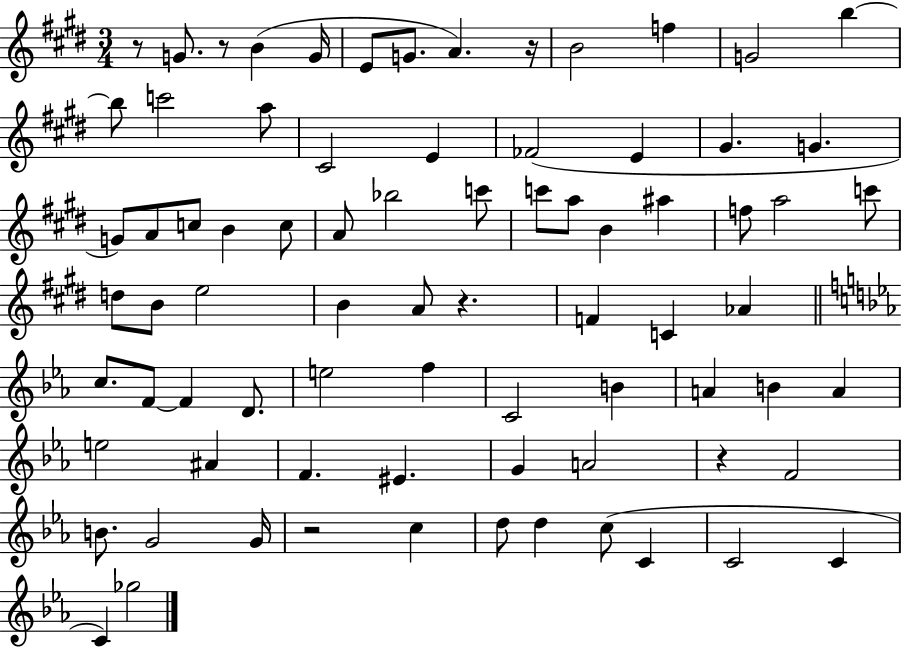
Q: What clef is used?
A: treble